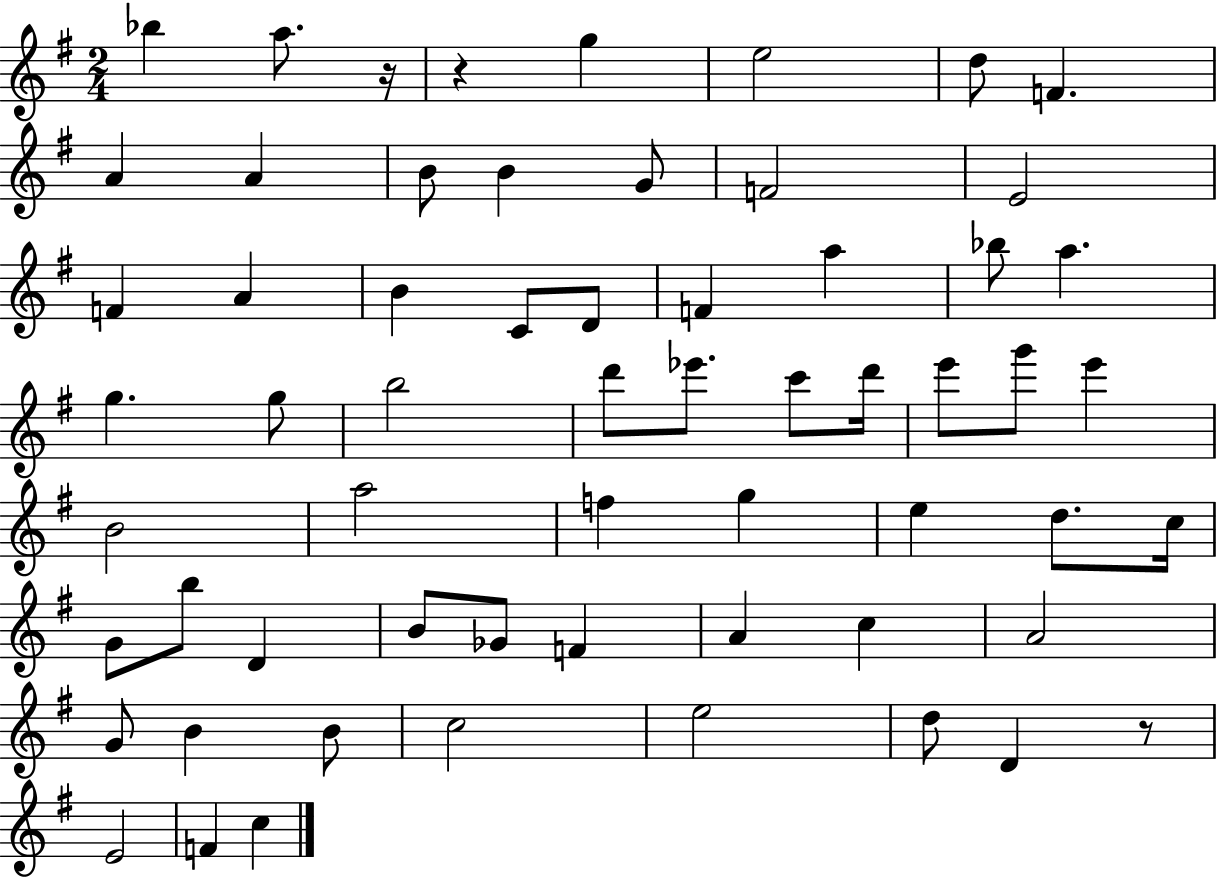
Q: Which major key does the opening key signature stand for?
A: G major